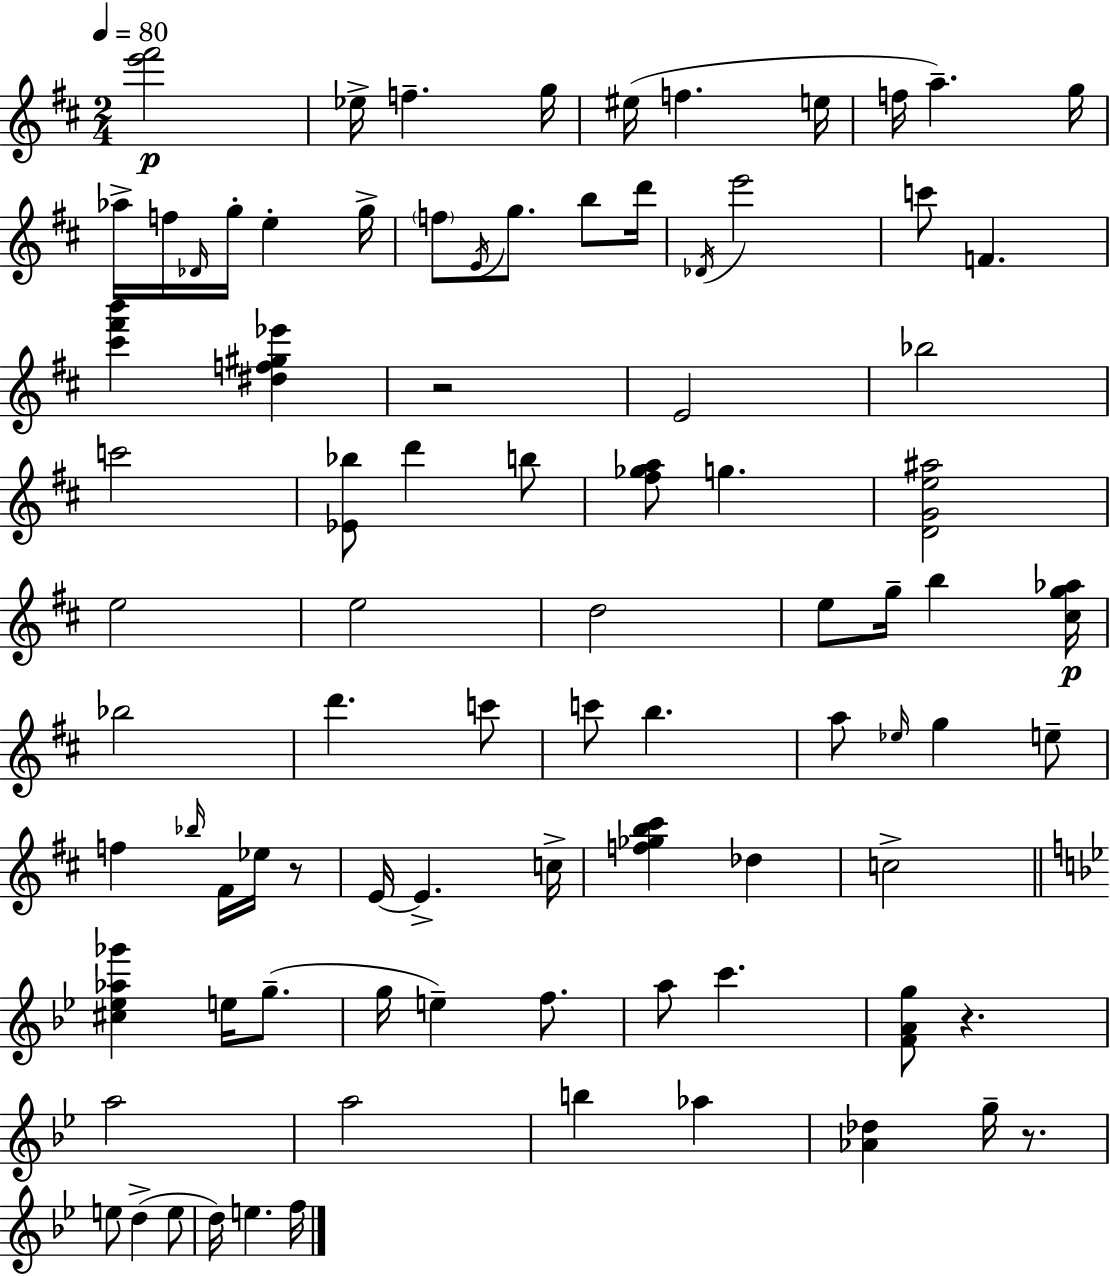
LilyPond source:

{
  \clef treble
  \numericTimeSignature
  \time 2/4
  \key d \major
  \tempo 4 = 80
  <e''' fis'''>2\p | ees''16-> f''4.-- g''16 | eis''16( f''4. e''16 | f''16 a''4.--) g''16 | \break aes''16-> f''16 \grace { des'16 } g''16-. e''4-. g''16-> | \parenthesize f''8 \acciaccatura { e'16 } g''8. b''8 d'''16 | \acciaccatura { des'16 } e'''2 | c'''8 f'4. | \break <cis''' fis''' b'''>4 <dis'' f'' gis'' ees'''>4 | r2 | e'2 | bes''2 | \break c'''2 | <ees' bes''>8 d'''4 b''8 | <fis'' ges'' a''>8 g''4. | <d' g' e'' ais''>2 | \break e''2 | e''2 | d''2 | e''8 g''16-- b''4 <cis'' g'' aes''>16\p | \break bes''2 | d'''4. c'''8 | c'''8 b''4. | a''8 \grace { ees''16 } g''4 e''8-- | \break f''4 \grace { bes''16 } fis'16 ees''16 r8 | e'16~ e'4.-> c''16-> | <f'' ges'' b'' cis'''>4 des''4 | c''2-> | \break \bar "||" \break \key bes \major <cis'' ees'' aes'' ges'''>4 e''16 g''8.--( | g''16 e''4--) f''8. | a''8 c'''4. | <f' a' g''>8 r4. | \break a''2 | a''2 | b''4 aes''4 | <aes' des''>4 g''16-- r8. | \break e''8 d''4->( e''8 | d''16) e''4. f''16 | \bar "|."
}